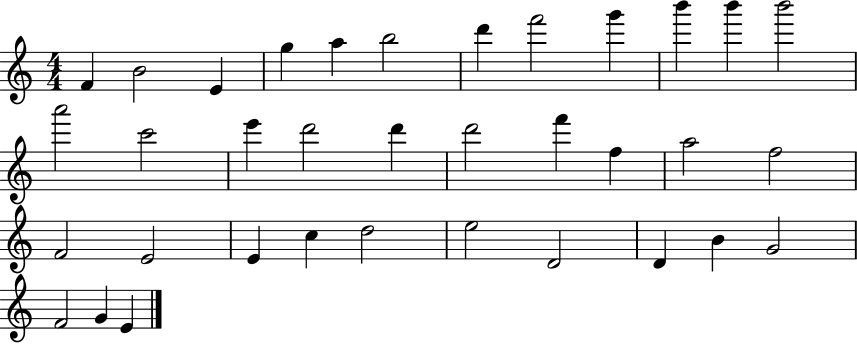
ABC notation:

X:1
T:
M:4/4
L:1/8
K:C
F2 B4 E2 | g2 a2 b4 | d'2 f'4 g'2 | b'2 b'2 b'4 |
a'4 c'4 | e'2 d'4 d'2 | d'4 f'2 f2 | a4 f4 |
F4 E4 | E2 c2 d4 | e4 D4 | D2 B2 G4 |
F4 G2 E2 |]